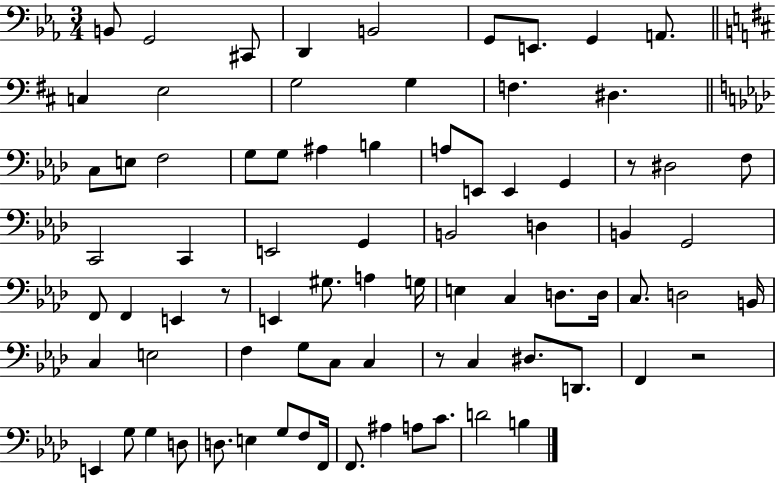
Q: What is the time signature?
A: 3/4